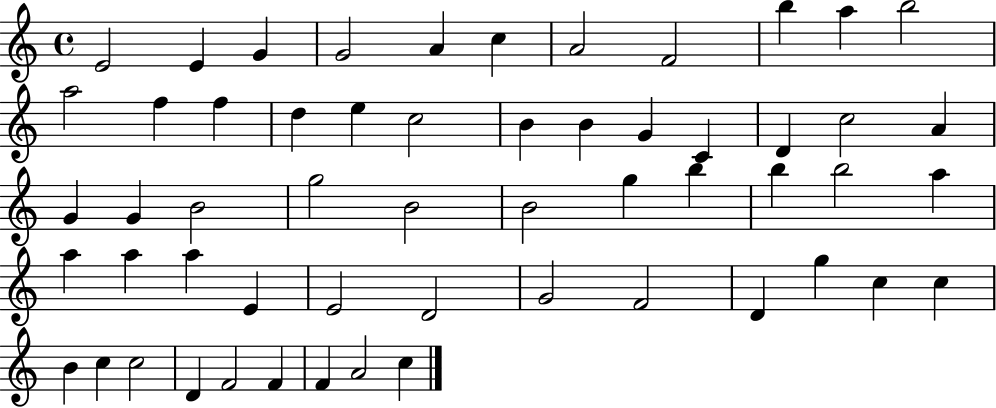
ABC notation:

X:1
T:
M:C
L:1/8
K:C
E4 E2 G2 | G4 A2 c2 | A4 F4 | b2 a2 b4 |
a4 f2 f2 | d2 e2 c4 | B2 B2 G2 C2 | D2 c4 A2 |
G2 G2 B4 | g4 B4 | B4 g2 b2 | b2 b4 a2 |
a2 a2 a2 E2 | E4 D4 | G4 F4 | D2 g2 c2 c2 |
B2 c2 c4 | D2 F4 F2 | F2 A4 c2 |]